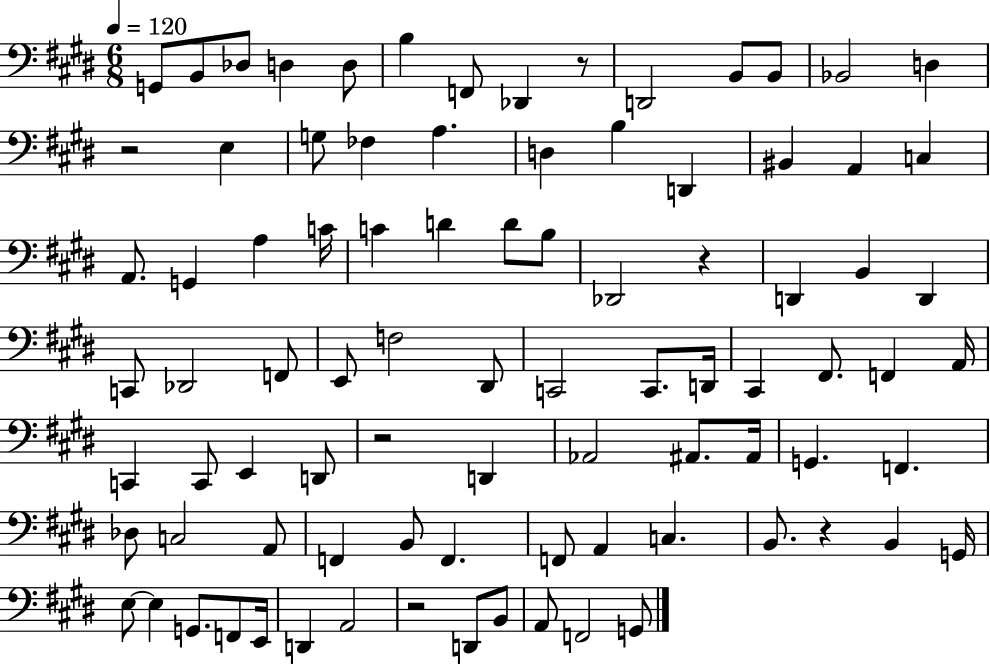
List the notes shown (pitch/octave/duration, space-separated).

G2/e B2/e Db3/e D3/q D3/e B3/q F2/e Db2/q R/e D2/h B2/e B2/e Bb2/h D3/q R/h E3/q G3/e Fb3/q A3/q. D3/q B3/q D2/q B#2/q A2/q C3/q A2/e. G2/q A3/q C4/s C4/q D4/q D4/e B3/e Db2/h R/q D2/q B2/q D2/q C2/e Db2/h F2/e E2/e F3/h D#2/e C2/h C2/e. D2/s C#2/q F#2/e. F2/q A2/s C2/q C2/e E2/q D2/e R/h D2/q Ab2/h A#2/e. A#2/s G2/q. F2/q. Db3/e C3/h A2/e F2/q B2/e F2/q. F2/e A2/q C3/q. B2/e. R/q B2/q G2/s E3/e E3/q G2/e. F2/e E2/s D2/q A2/h R/h D2/e B2/e A2/e F2/h G2/e